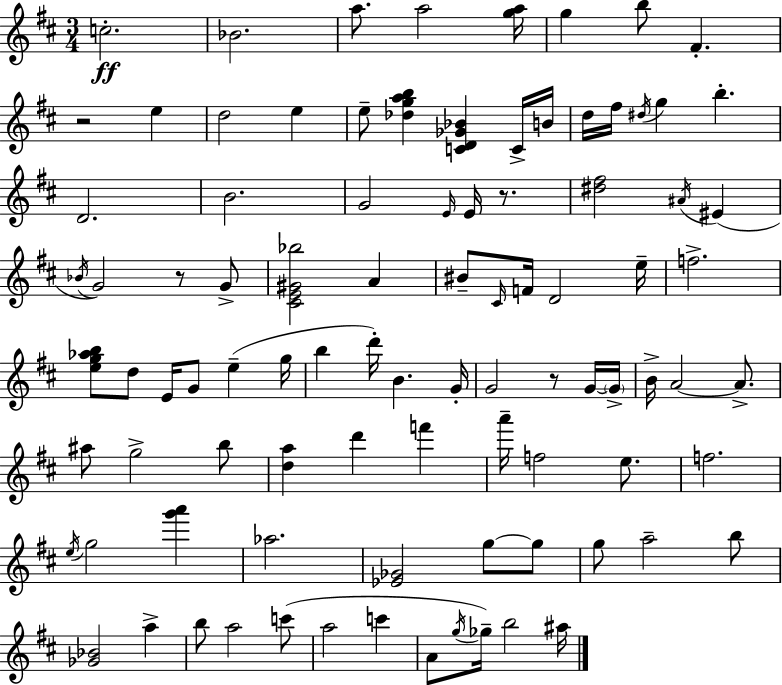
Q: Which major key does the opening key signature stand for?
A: D major